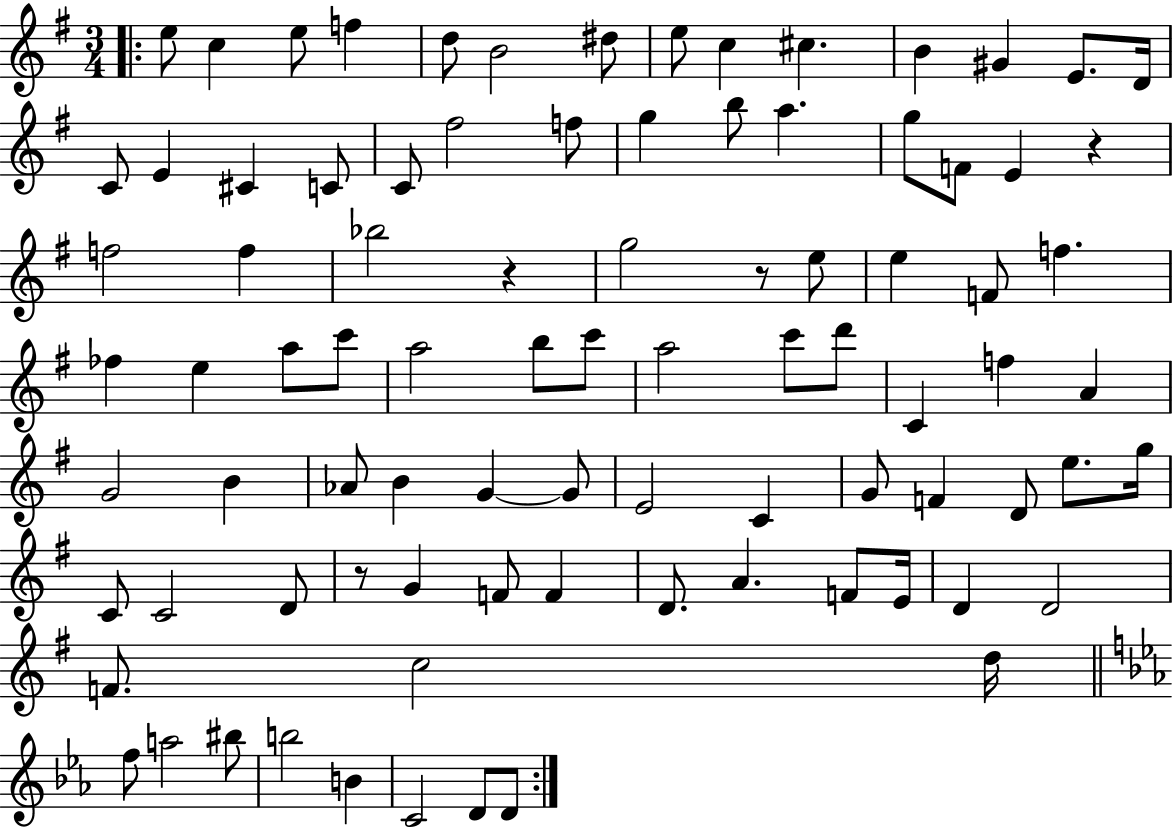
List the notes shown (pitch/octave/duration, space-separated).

E5/e C5/q E5/e F5/q D5/e B4/h D#5/e E5/e C5/q C#5/q. B4/q G#4/q E4/e. D4/s C4/e E4/q C#4/q C4/e C4/e F#5/h F5/e G5/q B5/e A5/q. G5/e F4/e E4/q R/q F5/h F5/q Bb5/h R/q G5/h R/e E5/e E5/q F4/e F5/q. Fb5/q E5/q A5/e C6/e A5/h B5/e C6/e A5/h C6/e D6/e C4/q F5/q A4/q G4/h B4/q Ab4/e B4/q G4/q G4/e E4/h C4/q G4/e F4/q D4/e E5/e. G5/s C4/e C4/h D4/e R/e G4/q F4/e F4/q D4/e. A4/q. F4/e E4/s D4/q D4/h F4/e. C5/h D5/s F5/e A5/h B#5/e B5/h B4/q C4/h D4/e D4/e